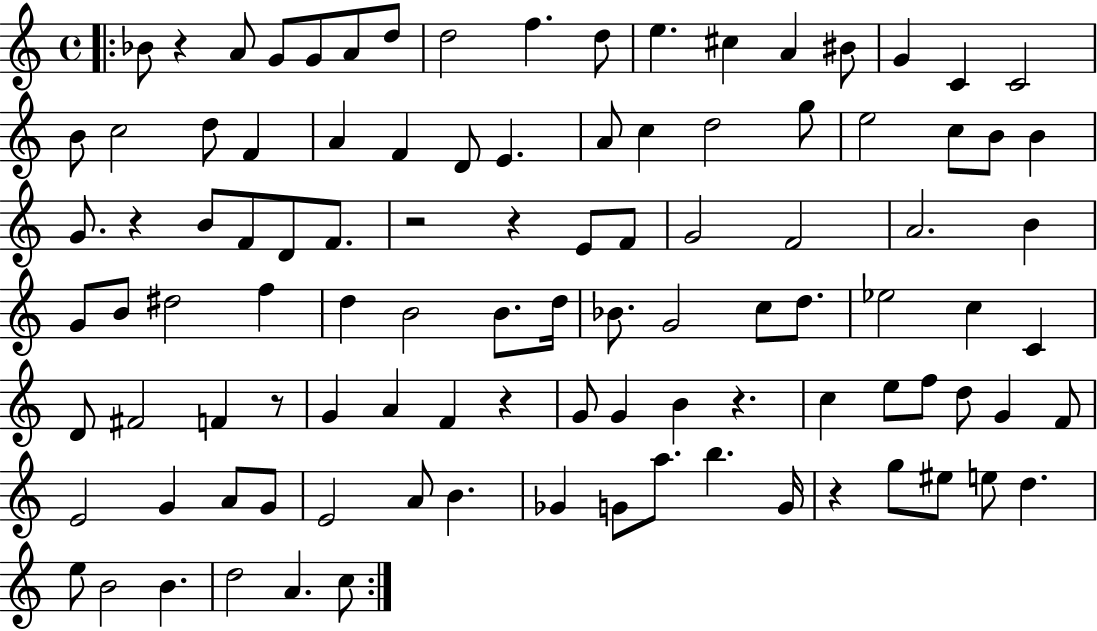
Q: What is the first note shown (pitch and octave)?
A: Bb4